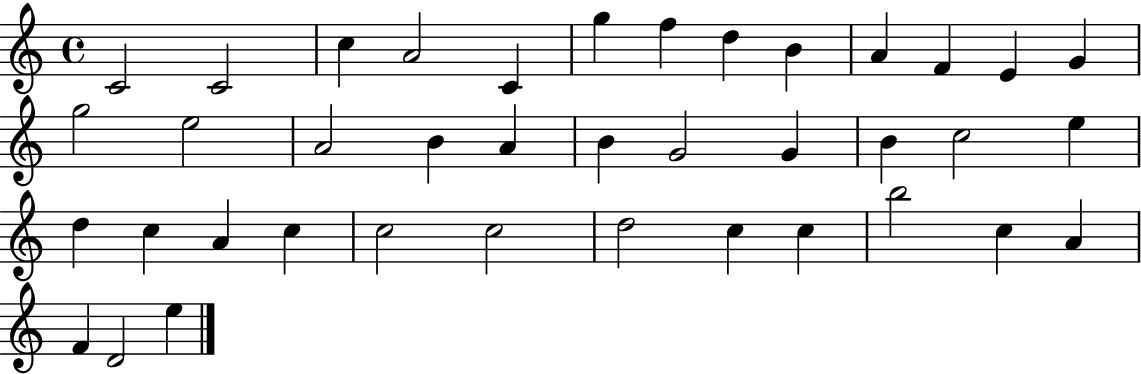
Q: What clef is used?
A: treble